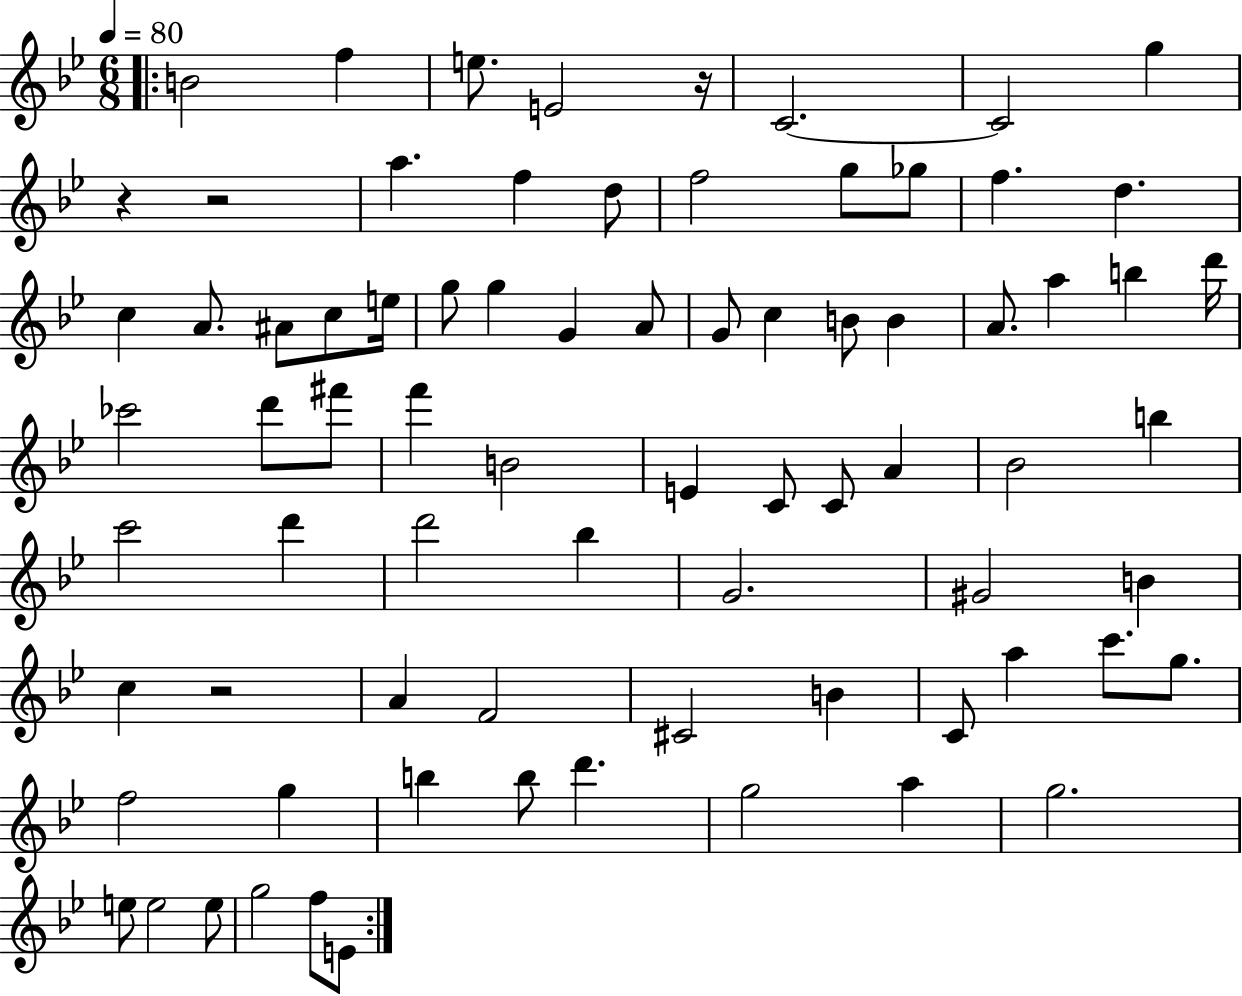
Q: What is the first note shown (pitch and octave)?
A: B4